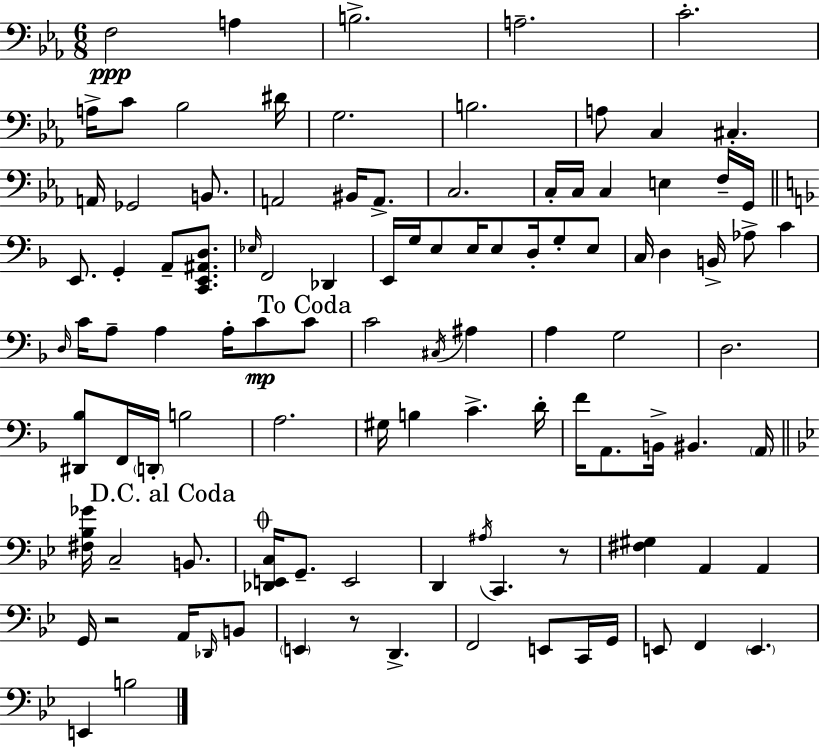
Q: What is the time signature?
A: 6/8